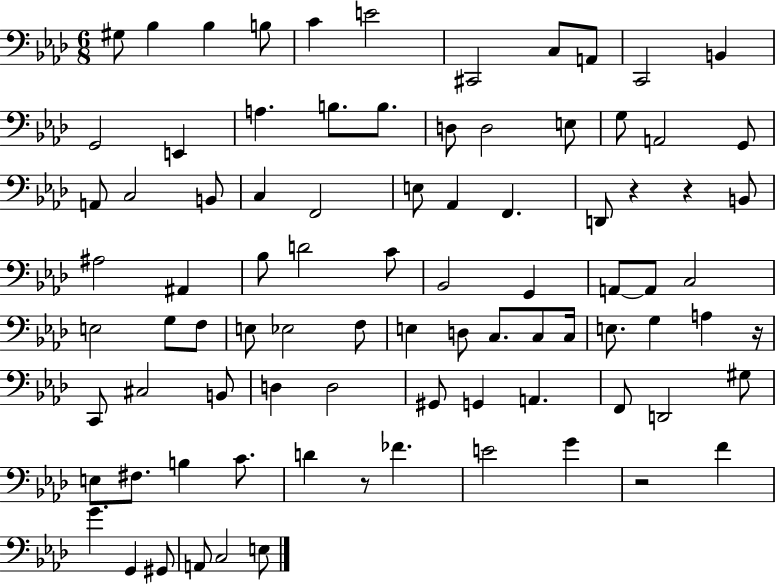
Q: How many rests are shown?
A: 5